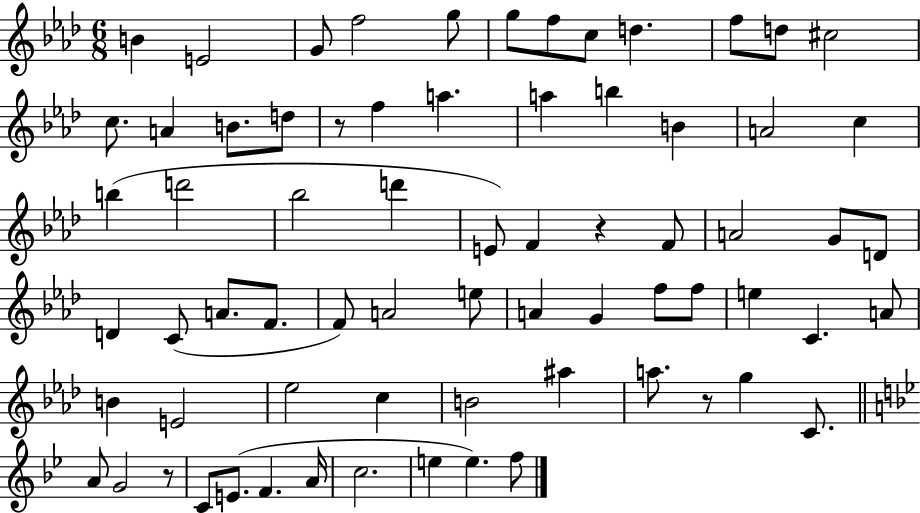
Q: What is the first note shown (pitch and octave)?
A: B4